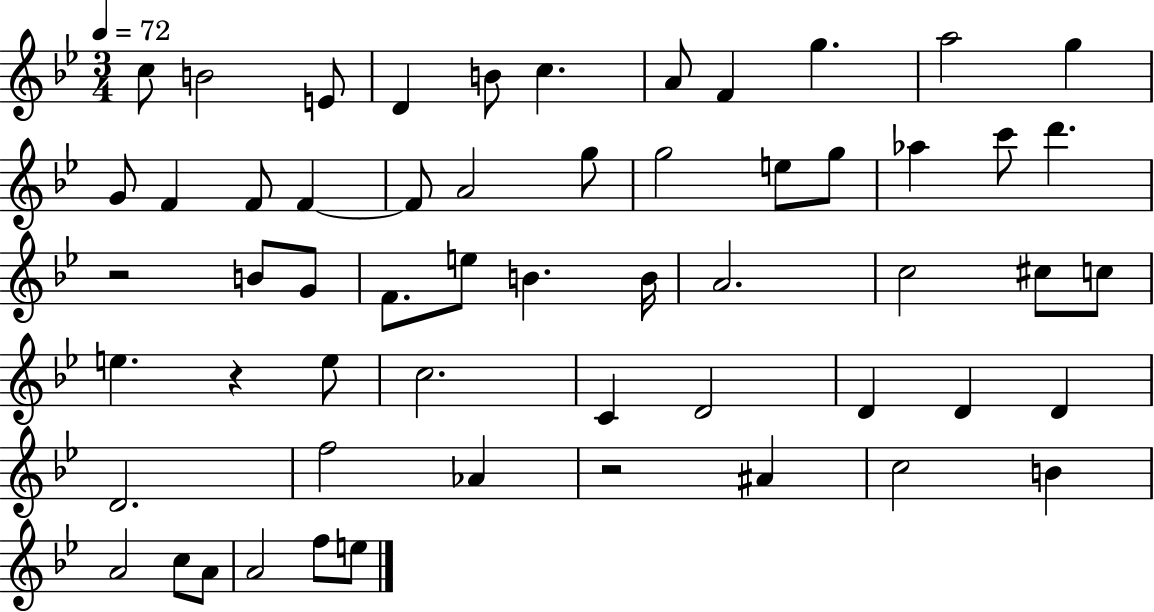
{
  \clef treble
  \numericTimeSignature
  \time 3/4
  \key bes \major
  \tempo 4 = 72
  c''8 b'2 e'8 | d'4 b'8 c''4. | a'8 f'4 g''4. | a''2 g''4 | \break g'8 f'4 f'8 f'4~ | f'8 a'2 g''8 | g''2 e''8 g''8 | aes''4 c'''8 d'''4. | \break r2 b'8 g'8 | f'8. e''8 b'4. b'16 | a'2. | c''2 cis''8 c''8 | \break e''4. r4 e''8 | c''2. | c'4 d'2 | d'4 d'4 d'4 | \break d'2. | f''2 aes'4 | r2 ais'4 | c''2 b'4 | \break a'2 c''8 a'8 | a'2 f''8 e''8 | \bar "|."
}